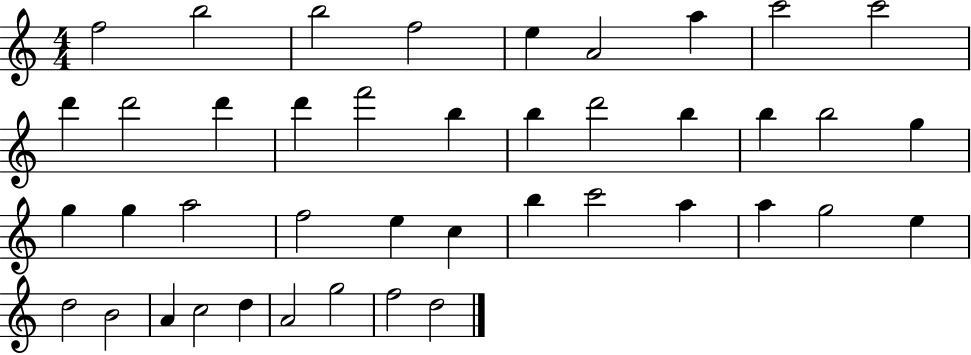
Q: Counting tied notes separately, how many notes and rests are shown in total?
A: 42